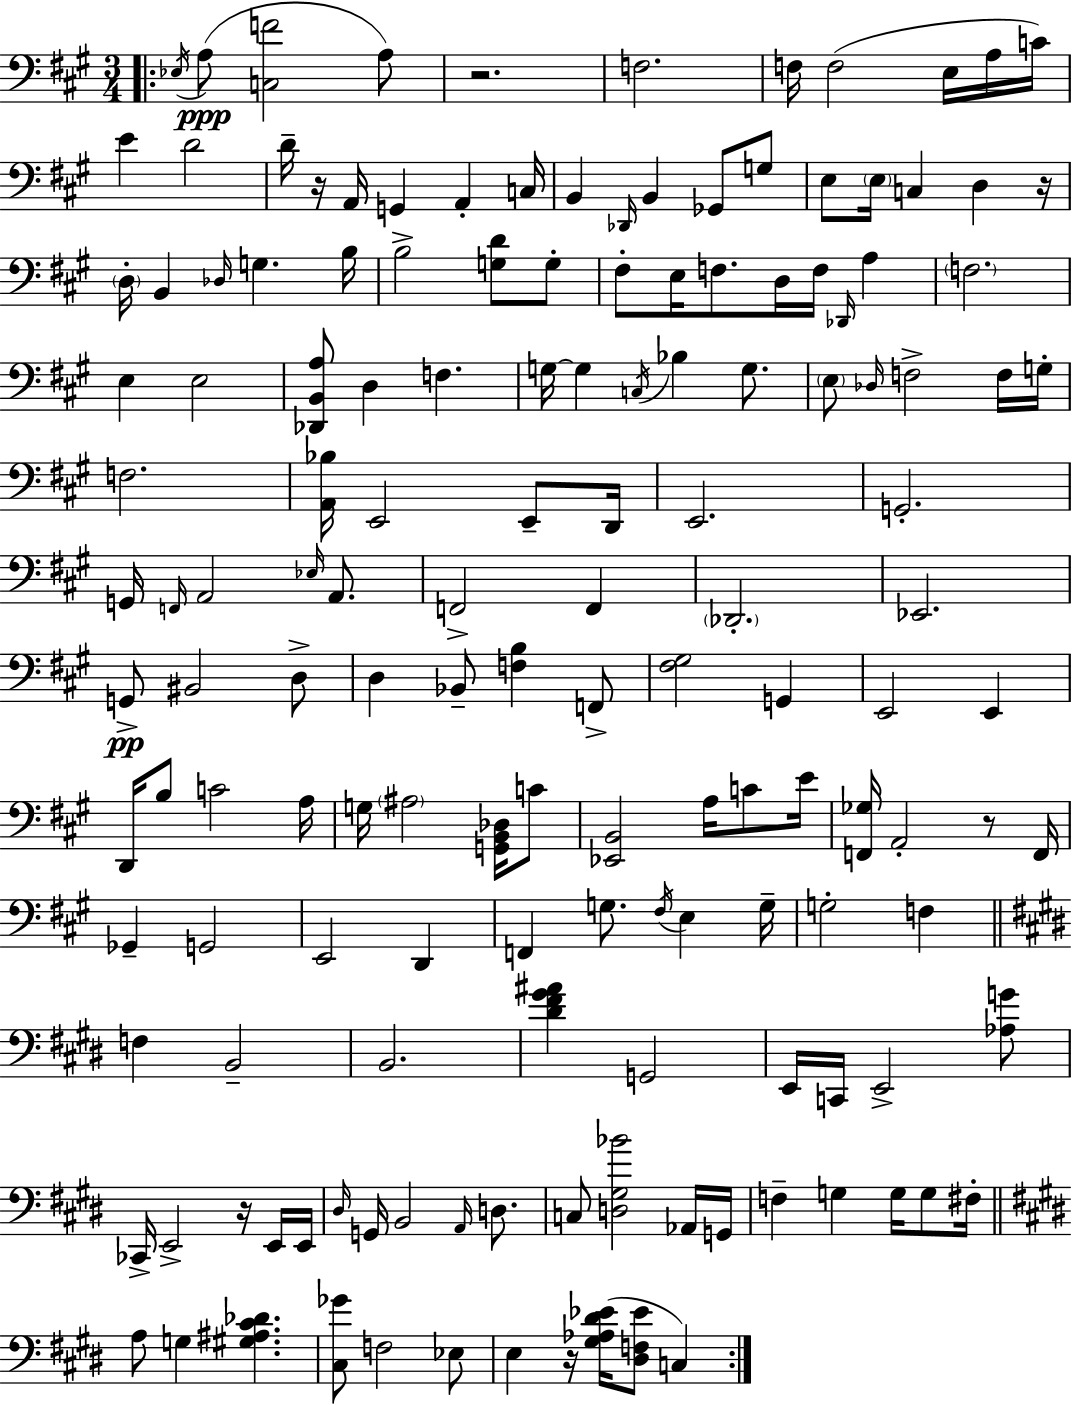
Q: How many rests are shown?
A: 6